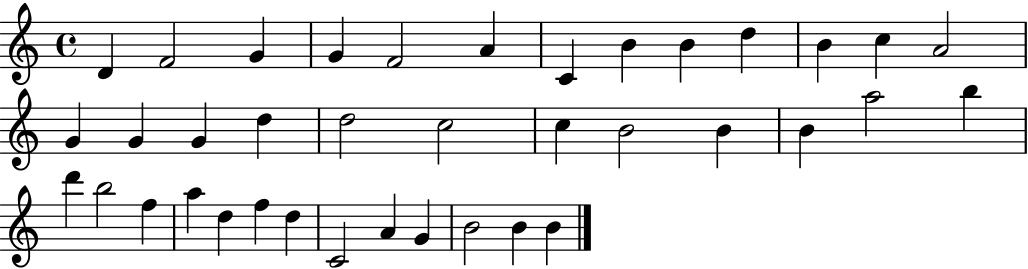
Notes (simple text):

D4/q F4/h G4/q G4/q F4/h A4/q C4/q B4/q B4/q D5/q B4/q C5/q A4/h G4/q G4/q G4/q D5/q D5/h C5/h C5/q B4/h B4/q B4/q A5/h B5/q D6/q B5/h F5/q A5/q D5/q F5/q D5/q C4/h A4/q G4/q B4/h B4/q B4/q